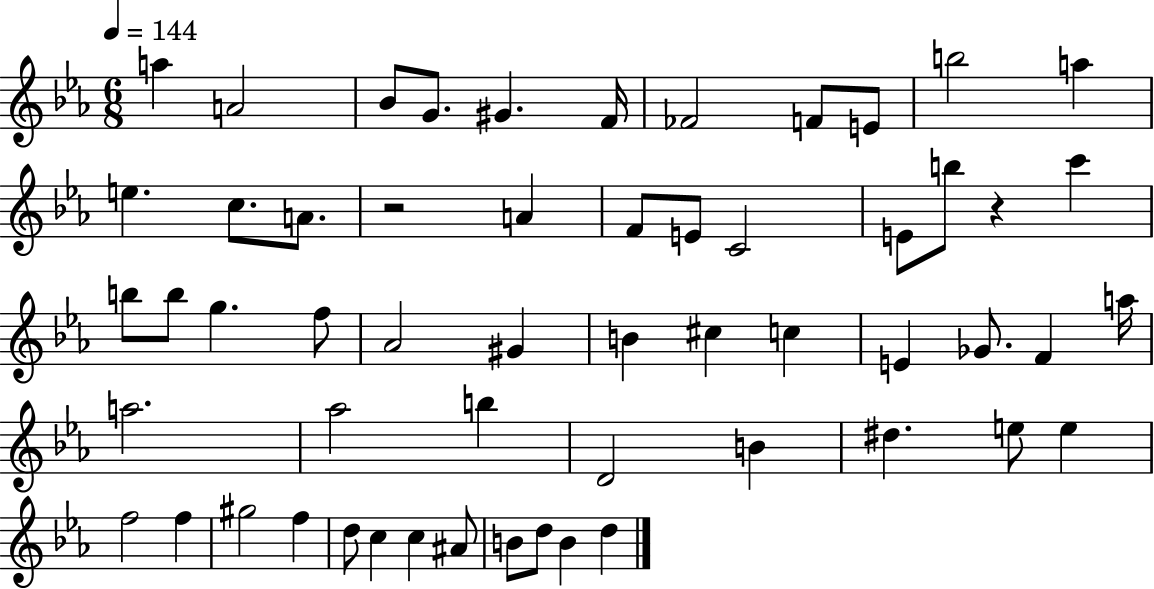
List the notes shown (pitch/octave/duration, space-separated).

A5/q A4/h Bb4/e G4/e. G#4/q. F4/s Fb4/h F4/e E4/e B5/h A5/q E5/q. C5/e. A4/e. R/h A4/q F4/e E4/e C4/h E4/e B5/e R/q C6/q B5/e B5/e G5/q. F5/e Ab4/h G#4/q B4/q C#5/q C5/q E4/q Gb4/e. F4/q A5/s A5/h. Ab5/h B5/q D4/h B4/q D#5/q. E5/e E5/q F5/h F5/q G#5/h F5/q D5/e C5/q C5/q A#4/e B4/e D5/e B4/q D5/q